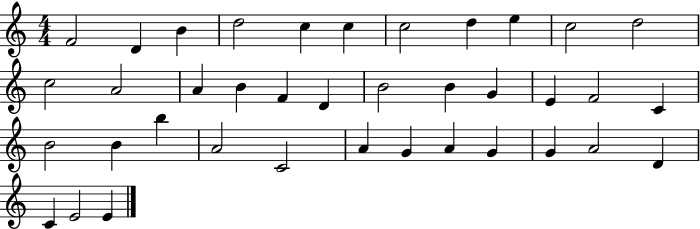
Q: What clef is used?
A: treble